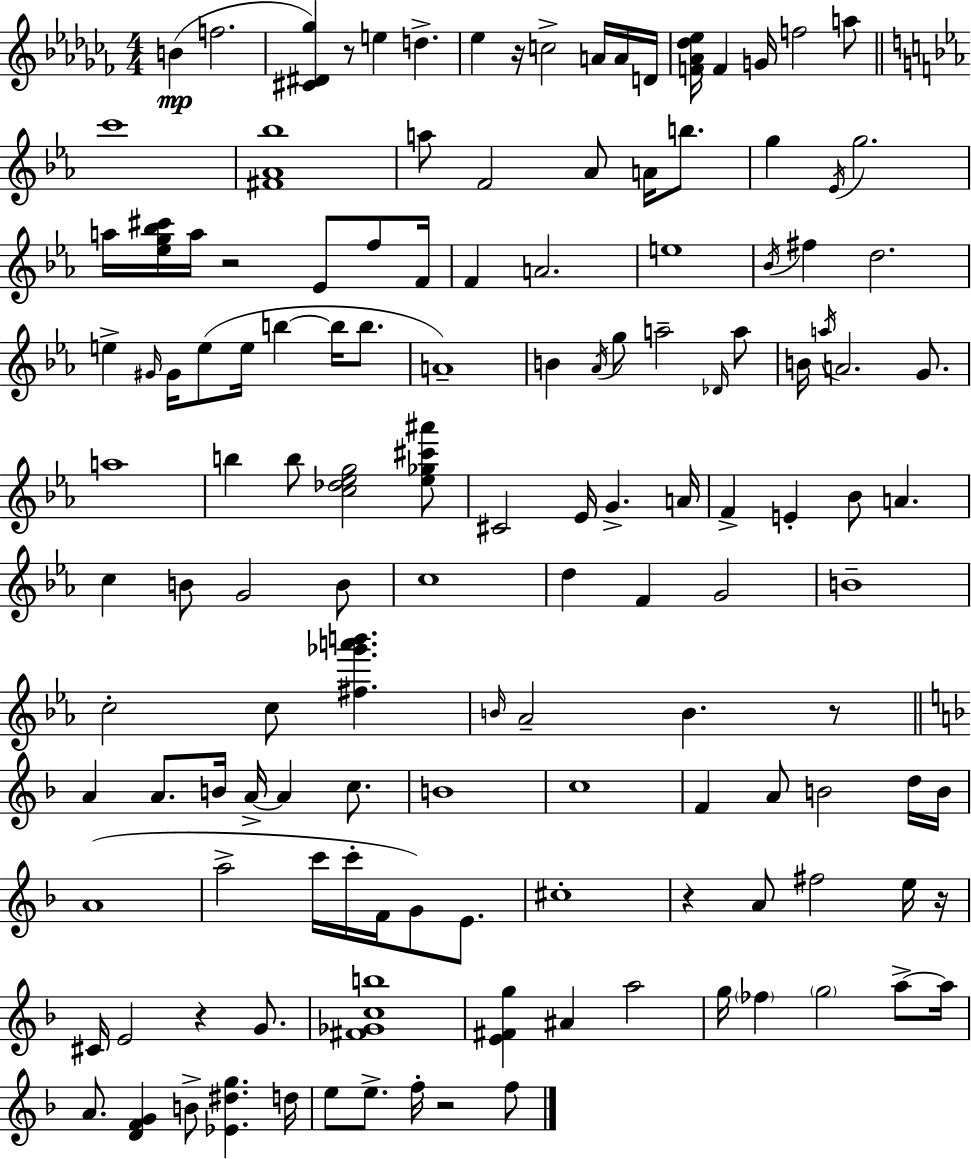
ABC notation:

X:1
T:
M:4/4
L:1/8
K:Abm
(!mp!=B2 =f6 | [^C^Dg]2) z =e2 !accent!=d3 | e2 z/2 !accent!=c4 =A/2 =A/2 =D/2 | [=FAde]/2 =F2 =G/2 =f4 =a ||
K:Eb
c'8 | [^FAb]8 | =a F4 _A =A/2 =b3/2 | g2 {/E/2} g6 |
=a/2 [egb^c']/2 =a/2 z4 E f F/2 | F2 =A6 | =e8 | {/B/2} ^f2 d6 |
!accent!=e2 {^G/2} ^G/2 (=e =e/2 =b2- =b/2 =b3/2 | !tenuto!=A8) | =B2 {/A/2} g !tenuto!=a4 {_D/2} =a | =B/2 {/=a/2} =A6 G3/2 |
=a8 | =b2 =b [c_deg]4 [e_g^c'^a'] | ^C4 E/2 !accent!G3 =A/2 | !accent!F2 .=E2 B =A3 |
c2 =B G4 =B | c8 | d2 F2 G4 | !tenuto!=B8 |
.c4 c [^f_g'=a'=b']3 | {=B/2} !tenuto!A4 =B3 z ||
K:F
A2 A3/2 =B/2 !accent!A/2- A2 c3/2 | =B8 | c8 | F2 A =B4 d/2 =B/2 |
(A8 | !accent!a4 c'/2 .c'/2 F/2 G) E3/2 | .^c8 | z2 A ^f4 e/2 z/2 |
^C/2 E4 z2 G3/2 | [^F_Gc=b]8 | [E^Fg]2 ^A2 =a4 | g/2 _f2 g4 !accent!a- a/2 |
A3/2 [DFG]2 !accent!=B [_E^dg]3 =d/2 | e !accent!e3/2 .f/2 z4 f |]